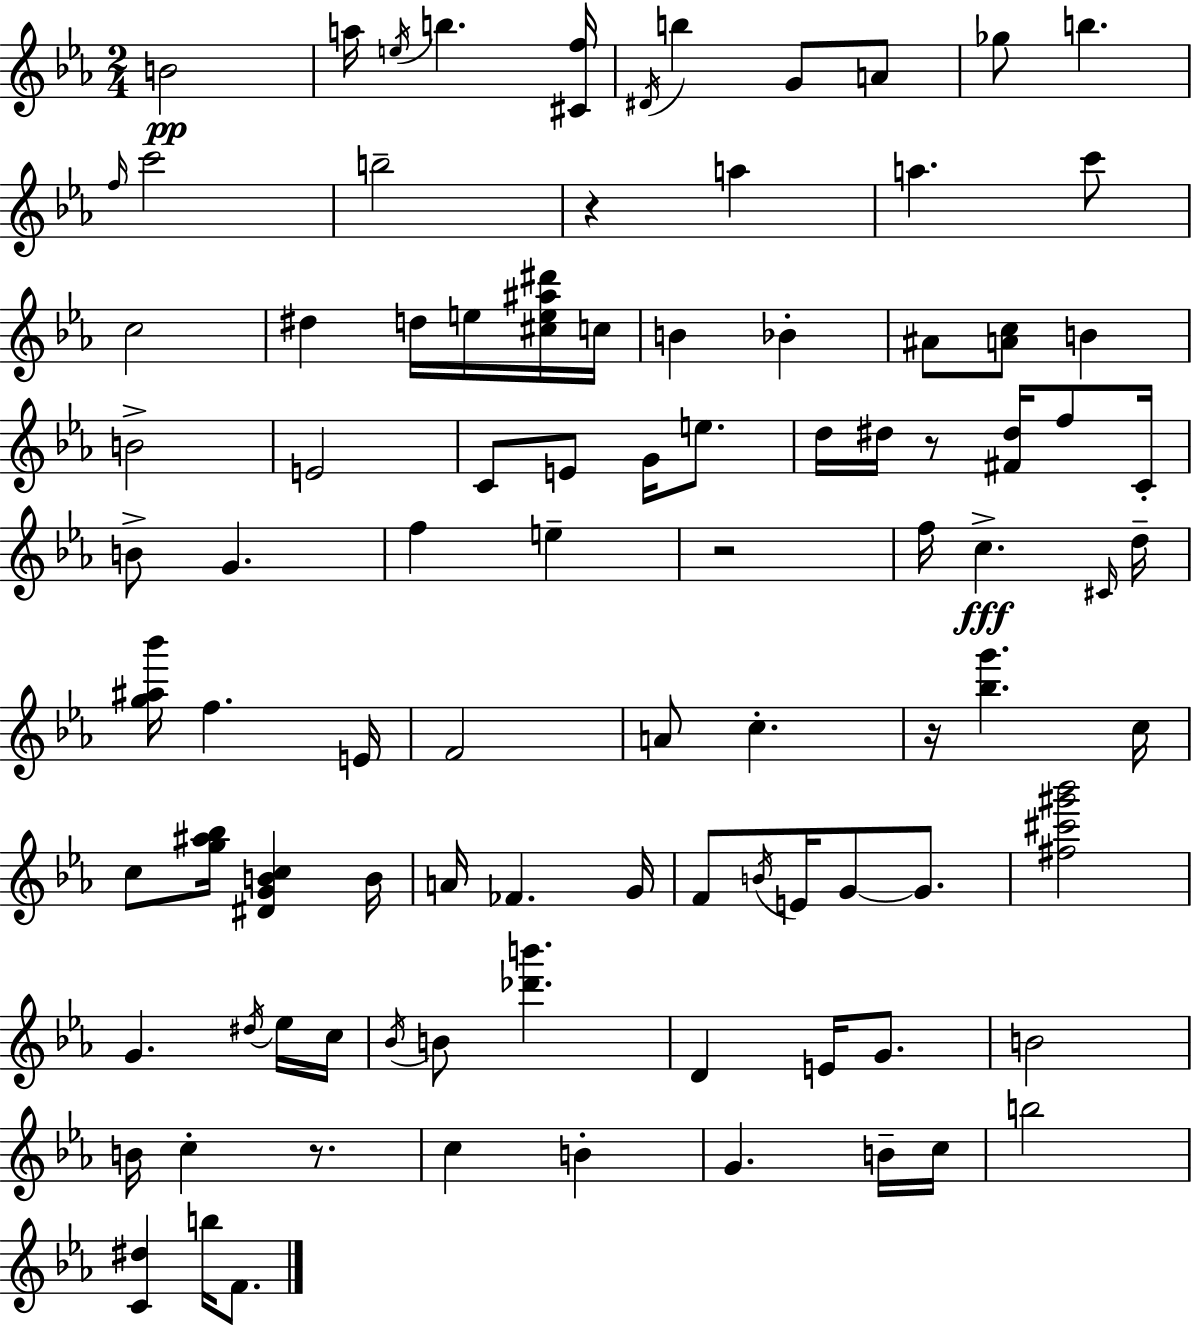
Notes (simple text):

B4/h A5/s {E5/s} B5/q. [C#4,F5]/s {D#4/s} B5/q G4/e A4/e Gb5/e B5/q. {F5/s} C6/h B5/h R/q A5/q A5/q. C6/e C5/h D#5/q D5/s E5/s [C#5,E5,A#5,D#6]/s C5/s B4/q Bb4/q A#4/e [A4,C5]/e B4/q B4/h E4/h C4/e E4/e G4/s E5/e. D5/s D#5/s R/e [F#4,D#5]/s F5/e C4/s B4/e G4/q. F5/q E5/q R/h F5/s C5/q. {C#4/s} D5/s [G5,A#5,Bb6]/s F5/q. E4/s F4/h A4/e C5/q. R/s [Bb5,G6]/q. C5/s C5/e [G5,A#5,Bb5]/s [D#4,G4,B4,C5]/q B4/s A4/s Fb4/q. G4/s F4/e {B4/s} E4/s G4/e G4/e. [F#5,C#6,G#6,Bb6]/h G4/q. {D#5/s} Eb5/s C5/s {Bb4/s} B4/e [Db6,B6]/q. D4/q E4/s G4/e. B4/h B4/s C5/q R/e. C5/q B4/q G4/q. B4/s C5/s B5/h [C4,D#5]/q B5/s F4/e.